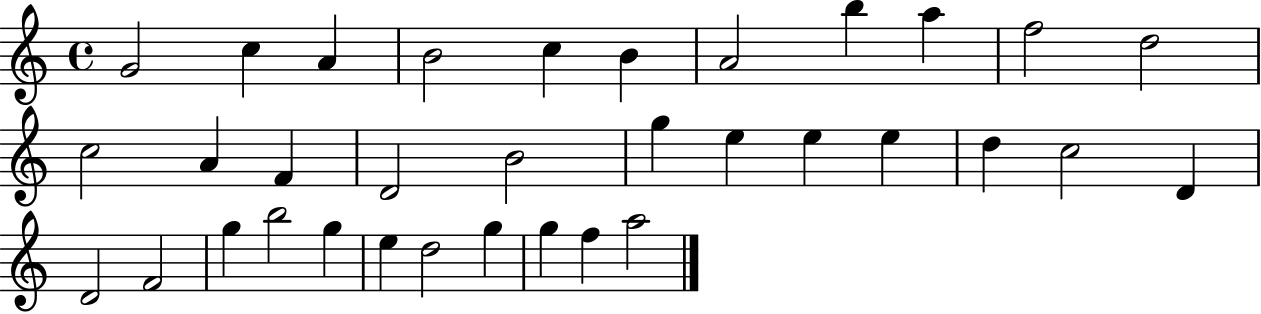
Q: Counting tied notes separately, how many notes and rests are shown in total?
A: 34